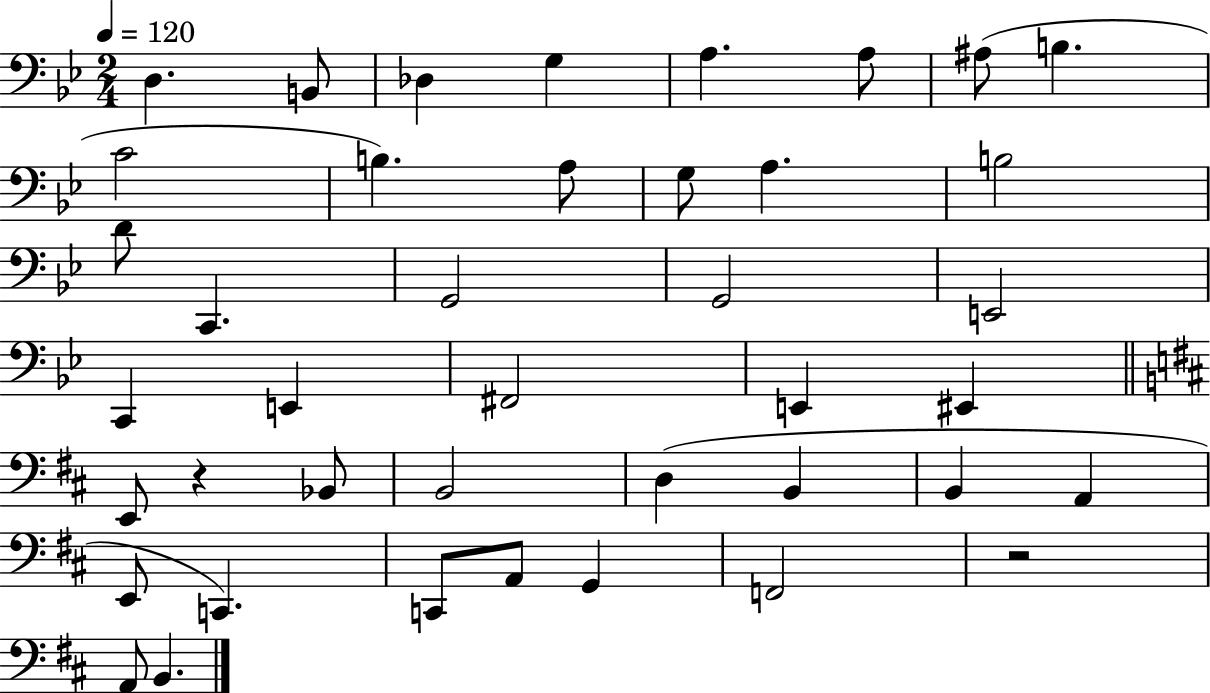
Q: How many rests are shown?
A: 2